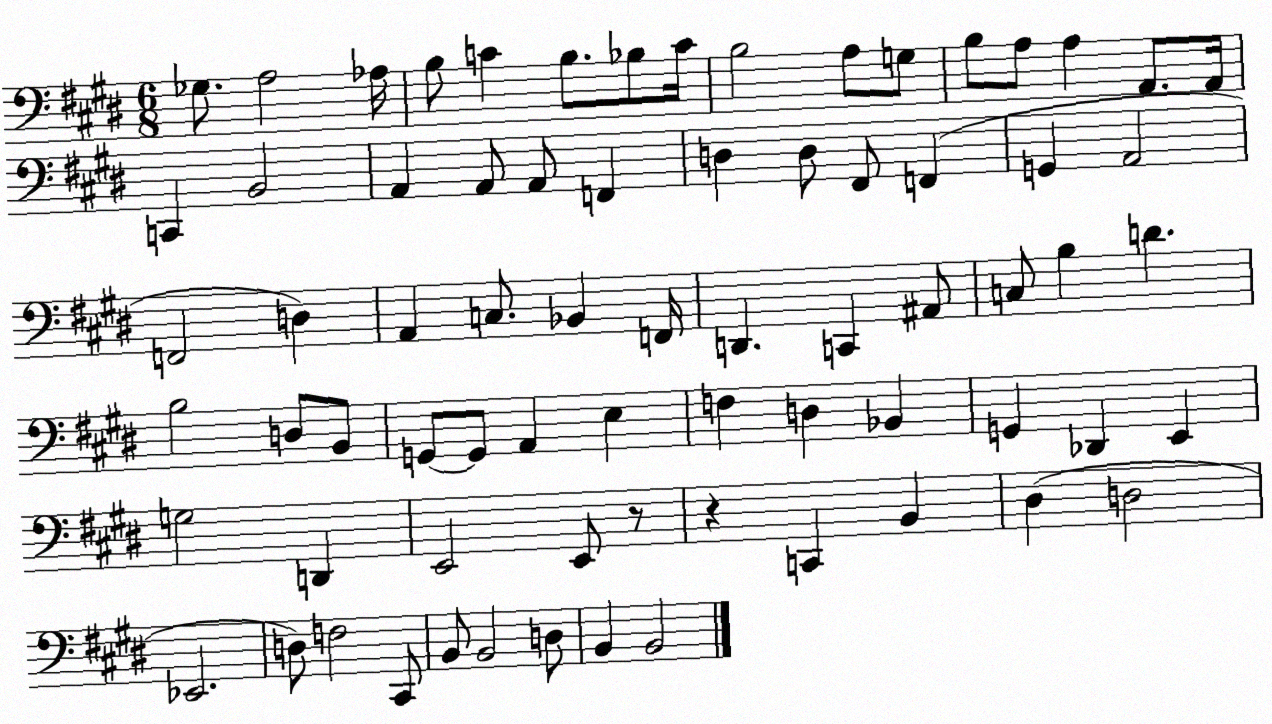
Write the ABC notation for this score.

X:1
T:
M:6/8
L:1/8
K:E clef=bass
_G,3/2 A,4 _A,/2 | B, =C2 B,3/2 _B, =C/2 | B,4 A, =G, | B, A, A,2 A,,3/2 A,,/2 |
=C,,2 B,,4 | A,,2 A,, A,, =F,,2 | =D,2 =D, F,, (=F,,2 | =G,,2 A,,4 |
=F,,4 =D,2) | A,,2 =C,3/2 _B,,2 =F,,/2 | =D,,3 =C,,2 ^A,, | =C, B,2 =D3 |
B,4 =D, B,, | =G,,- =G,, A,,2 E,2 | =F,2 =D,2 _B,,2 | =G,,2 _D,,2 E,,2 |
=G,4 =D,,2 | E,,4 E,, z | z2 =C,,2 B,,2 | (D,2 =D,4 |
_E,,6 | =D,) =F,4 C,, | B,, B,,4 =D, | B,,2 B,,4 |]